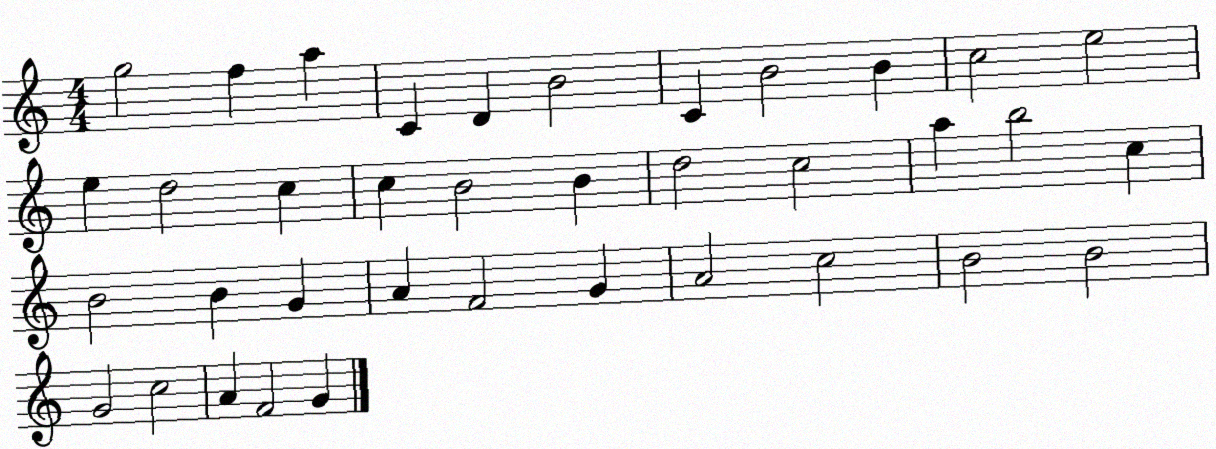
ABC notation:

X:1
T:
M:4/4
L:1/8
K:C
g4 f2 a2 | C2 D2 B4 | C2 B4 B2 | c4 e4 |
e2 d4 c2 | c2 B4 B2 | d4 c4 | a2 b4 c2 |
B4 B2 G2 | A2 F4 G2 | A4 c4 | B4 B4 |
G4 c4 | A2 F4 G2 |]